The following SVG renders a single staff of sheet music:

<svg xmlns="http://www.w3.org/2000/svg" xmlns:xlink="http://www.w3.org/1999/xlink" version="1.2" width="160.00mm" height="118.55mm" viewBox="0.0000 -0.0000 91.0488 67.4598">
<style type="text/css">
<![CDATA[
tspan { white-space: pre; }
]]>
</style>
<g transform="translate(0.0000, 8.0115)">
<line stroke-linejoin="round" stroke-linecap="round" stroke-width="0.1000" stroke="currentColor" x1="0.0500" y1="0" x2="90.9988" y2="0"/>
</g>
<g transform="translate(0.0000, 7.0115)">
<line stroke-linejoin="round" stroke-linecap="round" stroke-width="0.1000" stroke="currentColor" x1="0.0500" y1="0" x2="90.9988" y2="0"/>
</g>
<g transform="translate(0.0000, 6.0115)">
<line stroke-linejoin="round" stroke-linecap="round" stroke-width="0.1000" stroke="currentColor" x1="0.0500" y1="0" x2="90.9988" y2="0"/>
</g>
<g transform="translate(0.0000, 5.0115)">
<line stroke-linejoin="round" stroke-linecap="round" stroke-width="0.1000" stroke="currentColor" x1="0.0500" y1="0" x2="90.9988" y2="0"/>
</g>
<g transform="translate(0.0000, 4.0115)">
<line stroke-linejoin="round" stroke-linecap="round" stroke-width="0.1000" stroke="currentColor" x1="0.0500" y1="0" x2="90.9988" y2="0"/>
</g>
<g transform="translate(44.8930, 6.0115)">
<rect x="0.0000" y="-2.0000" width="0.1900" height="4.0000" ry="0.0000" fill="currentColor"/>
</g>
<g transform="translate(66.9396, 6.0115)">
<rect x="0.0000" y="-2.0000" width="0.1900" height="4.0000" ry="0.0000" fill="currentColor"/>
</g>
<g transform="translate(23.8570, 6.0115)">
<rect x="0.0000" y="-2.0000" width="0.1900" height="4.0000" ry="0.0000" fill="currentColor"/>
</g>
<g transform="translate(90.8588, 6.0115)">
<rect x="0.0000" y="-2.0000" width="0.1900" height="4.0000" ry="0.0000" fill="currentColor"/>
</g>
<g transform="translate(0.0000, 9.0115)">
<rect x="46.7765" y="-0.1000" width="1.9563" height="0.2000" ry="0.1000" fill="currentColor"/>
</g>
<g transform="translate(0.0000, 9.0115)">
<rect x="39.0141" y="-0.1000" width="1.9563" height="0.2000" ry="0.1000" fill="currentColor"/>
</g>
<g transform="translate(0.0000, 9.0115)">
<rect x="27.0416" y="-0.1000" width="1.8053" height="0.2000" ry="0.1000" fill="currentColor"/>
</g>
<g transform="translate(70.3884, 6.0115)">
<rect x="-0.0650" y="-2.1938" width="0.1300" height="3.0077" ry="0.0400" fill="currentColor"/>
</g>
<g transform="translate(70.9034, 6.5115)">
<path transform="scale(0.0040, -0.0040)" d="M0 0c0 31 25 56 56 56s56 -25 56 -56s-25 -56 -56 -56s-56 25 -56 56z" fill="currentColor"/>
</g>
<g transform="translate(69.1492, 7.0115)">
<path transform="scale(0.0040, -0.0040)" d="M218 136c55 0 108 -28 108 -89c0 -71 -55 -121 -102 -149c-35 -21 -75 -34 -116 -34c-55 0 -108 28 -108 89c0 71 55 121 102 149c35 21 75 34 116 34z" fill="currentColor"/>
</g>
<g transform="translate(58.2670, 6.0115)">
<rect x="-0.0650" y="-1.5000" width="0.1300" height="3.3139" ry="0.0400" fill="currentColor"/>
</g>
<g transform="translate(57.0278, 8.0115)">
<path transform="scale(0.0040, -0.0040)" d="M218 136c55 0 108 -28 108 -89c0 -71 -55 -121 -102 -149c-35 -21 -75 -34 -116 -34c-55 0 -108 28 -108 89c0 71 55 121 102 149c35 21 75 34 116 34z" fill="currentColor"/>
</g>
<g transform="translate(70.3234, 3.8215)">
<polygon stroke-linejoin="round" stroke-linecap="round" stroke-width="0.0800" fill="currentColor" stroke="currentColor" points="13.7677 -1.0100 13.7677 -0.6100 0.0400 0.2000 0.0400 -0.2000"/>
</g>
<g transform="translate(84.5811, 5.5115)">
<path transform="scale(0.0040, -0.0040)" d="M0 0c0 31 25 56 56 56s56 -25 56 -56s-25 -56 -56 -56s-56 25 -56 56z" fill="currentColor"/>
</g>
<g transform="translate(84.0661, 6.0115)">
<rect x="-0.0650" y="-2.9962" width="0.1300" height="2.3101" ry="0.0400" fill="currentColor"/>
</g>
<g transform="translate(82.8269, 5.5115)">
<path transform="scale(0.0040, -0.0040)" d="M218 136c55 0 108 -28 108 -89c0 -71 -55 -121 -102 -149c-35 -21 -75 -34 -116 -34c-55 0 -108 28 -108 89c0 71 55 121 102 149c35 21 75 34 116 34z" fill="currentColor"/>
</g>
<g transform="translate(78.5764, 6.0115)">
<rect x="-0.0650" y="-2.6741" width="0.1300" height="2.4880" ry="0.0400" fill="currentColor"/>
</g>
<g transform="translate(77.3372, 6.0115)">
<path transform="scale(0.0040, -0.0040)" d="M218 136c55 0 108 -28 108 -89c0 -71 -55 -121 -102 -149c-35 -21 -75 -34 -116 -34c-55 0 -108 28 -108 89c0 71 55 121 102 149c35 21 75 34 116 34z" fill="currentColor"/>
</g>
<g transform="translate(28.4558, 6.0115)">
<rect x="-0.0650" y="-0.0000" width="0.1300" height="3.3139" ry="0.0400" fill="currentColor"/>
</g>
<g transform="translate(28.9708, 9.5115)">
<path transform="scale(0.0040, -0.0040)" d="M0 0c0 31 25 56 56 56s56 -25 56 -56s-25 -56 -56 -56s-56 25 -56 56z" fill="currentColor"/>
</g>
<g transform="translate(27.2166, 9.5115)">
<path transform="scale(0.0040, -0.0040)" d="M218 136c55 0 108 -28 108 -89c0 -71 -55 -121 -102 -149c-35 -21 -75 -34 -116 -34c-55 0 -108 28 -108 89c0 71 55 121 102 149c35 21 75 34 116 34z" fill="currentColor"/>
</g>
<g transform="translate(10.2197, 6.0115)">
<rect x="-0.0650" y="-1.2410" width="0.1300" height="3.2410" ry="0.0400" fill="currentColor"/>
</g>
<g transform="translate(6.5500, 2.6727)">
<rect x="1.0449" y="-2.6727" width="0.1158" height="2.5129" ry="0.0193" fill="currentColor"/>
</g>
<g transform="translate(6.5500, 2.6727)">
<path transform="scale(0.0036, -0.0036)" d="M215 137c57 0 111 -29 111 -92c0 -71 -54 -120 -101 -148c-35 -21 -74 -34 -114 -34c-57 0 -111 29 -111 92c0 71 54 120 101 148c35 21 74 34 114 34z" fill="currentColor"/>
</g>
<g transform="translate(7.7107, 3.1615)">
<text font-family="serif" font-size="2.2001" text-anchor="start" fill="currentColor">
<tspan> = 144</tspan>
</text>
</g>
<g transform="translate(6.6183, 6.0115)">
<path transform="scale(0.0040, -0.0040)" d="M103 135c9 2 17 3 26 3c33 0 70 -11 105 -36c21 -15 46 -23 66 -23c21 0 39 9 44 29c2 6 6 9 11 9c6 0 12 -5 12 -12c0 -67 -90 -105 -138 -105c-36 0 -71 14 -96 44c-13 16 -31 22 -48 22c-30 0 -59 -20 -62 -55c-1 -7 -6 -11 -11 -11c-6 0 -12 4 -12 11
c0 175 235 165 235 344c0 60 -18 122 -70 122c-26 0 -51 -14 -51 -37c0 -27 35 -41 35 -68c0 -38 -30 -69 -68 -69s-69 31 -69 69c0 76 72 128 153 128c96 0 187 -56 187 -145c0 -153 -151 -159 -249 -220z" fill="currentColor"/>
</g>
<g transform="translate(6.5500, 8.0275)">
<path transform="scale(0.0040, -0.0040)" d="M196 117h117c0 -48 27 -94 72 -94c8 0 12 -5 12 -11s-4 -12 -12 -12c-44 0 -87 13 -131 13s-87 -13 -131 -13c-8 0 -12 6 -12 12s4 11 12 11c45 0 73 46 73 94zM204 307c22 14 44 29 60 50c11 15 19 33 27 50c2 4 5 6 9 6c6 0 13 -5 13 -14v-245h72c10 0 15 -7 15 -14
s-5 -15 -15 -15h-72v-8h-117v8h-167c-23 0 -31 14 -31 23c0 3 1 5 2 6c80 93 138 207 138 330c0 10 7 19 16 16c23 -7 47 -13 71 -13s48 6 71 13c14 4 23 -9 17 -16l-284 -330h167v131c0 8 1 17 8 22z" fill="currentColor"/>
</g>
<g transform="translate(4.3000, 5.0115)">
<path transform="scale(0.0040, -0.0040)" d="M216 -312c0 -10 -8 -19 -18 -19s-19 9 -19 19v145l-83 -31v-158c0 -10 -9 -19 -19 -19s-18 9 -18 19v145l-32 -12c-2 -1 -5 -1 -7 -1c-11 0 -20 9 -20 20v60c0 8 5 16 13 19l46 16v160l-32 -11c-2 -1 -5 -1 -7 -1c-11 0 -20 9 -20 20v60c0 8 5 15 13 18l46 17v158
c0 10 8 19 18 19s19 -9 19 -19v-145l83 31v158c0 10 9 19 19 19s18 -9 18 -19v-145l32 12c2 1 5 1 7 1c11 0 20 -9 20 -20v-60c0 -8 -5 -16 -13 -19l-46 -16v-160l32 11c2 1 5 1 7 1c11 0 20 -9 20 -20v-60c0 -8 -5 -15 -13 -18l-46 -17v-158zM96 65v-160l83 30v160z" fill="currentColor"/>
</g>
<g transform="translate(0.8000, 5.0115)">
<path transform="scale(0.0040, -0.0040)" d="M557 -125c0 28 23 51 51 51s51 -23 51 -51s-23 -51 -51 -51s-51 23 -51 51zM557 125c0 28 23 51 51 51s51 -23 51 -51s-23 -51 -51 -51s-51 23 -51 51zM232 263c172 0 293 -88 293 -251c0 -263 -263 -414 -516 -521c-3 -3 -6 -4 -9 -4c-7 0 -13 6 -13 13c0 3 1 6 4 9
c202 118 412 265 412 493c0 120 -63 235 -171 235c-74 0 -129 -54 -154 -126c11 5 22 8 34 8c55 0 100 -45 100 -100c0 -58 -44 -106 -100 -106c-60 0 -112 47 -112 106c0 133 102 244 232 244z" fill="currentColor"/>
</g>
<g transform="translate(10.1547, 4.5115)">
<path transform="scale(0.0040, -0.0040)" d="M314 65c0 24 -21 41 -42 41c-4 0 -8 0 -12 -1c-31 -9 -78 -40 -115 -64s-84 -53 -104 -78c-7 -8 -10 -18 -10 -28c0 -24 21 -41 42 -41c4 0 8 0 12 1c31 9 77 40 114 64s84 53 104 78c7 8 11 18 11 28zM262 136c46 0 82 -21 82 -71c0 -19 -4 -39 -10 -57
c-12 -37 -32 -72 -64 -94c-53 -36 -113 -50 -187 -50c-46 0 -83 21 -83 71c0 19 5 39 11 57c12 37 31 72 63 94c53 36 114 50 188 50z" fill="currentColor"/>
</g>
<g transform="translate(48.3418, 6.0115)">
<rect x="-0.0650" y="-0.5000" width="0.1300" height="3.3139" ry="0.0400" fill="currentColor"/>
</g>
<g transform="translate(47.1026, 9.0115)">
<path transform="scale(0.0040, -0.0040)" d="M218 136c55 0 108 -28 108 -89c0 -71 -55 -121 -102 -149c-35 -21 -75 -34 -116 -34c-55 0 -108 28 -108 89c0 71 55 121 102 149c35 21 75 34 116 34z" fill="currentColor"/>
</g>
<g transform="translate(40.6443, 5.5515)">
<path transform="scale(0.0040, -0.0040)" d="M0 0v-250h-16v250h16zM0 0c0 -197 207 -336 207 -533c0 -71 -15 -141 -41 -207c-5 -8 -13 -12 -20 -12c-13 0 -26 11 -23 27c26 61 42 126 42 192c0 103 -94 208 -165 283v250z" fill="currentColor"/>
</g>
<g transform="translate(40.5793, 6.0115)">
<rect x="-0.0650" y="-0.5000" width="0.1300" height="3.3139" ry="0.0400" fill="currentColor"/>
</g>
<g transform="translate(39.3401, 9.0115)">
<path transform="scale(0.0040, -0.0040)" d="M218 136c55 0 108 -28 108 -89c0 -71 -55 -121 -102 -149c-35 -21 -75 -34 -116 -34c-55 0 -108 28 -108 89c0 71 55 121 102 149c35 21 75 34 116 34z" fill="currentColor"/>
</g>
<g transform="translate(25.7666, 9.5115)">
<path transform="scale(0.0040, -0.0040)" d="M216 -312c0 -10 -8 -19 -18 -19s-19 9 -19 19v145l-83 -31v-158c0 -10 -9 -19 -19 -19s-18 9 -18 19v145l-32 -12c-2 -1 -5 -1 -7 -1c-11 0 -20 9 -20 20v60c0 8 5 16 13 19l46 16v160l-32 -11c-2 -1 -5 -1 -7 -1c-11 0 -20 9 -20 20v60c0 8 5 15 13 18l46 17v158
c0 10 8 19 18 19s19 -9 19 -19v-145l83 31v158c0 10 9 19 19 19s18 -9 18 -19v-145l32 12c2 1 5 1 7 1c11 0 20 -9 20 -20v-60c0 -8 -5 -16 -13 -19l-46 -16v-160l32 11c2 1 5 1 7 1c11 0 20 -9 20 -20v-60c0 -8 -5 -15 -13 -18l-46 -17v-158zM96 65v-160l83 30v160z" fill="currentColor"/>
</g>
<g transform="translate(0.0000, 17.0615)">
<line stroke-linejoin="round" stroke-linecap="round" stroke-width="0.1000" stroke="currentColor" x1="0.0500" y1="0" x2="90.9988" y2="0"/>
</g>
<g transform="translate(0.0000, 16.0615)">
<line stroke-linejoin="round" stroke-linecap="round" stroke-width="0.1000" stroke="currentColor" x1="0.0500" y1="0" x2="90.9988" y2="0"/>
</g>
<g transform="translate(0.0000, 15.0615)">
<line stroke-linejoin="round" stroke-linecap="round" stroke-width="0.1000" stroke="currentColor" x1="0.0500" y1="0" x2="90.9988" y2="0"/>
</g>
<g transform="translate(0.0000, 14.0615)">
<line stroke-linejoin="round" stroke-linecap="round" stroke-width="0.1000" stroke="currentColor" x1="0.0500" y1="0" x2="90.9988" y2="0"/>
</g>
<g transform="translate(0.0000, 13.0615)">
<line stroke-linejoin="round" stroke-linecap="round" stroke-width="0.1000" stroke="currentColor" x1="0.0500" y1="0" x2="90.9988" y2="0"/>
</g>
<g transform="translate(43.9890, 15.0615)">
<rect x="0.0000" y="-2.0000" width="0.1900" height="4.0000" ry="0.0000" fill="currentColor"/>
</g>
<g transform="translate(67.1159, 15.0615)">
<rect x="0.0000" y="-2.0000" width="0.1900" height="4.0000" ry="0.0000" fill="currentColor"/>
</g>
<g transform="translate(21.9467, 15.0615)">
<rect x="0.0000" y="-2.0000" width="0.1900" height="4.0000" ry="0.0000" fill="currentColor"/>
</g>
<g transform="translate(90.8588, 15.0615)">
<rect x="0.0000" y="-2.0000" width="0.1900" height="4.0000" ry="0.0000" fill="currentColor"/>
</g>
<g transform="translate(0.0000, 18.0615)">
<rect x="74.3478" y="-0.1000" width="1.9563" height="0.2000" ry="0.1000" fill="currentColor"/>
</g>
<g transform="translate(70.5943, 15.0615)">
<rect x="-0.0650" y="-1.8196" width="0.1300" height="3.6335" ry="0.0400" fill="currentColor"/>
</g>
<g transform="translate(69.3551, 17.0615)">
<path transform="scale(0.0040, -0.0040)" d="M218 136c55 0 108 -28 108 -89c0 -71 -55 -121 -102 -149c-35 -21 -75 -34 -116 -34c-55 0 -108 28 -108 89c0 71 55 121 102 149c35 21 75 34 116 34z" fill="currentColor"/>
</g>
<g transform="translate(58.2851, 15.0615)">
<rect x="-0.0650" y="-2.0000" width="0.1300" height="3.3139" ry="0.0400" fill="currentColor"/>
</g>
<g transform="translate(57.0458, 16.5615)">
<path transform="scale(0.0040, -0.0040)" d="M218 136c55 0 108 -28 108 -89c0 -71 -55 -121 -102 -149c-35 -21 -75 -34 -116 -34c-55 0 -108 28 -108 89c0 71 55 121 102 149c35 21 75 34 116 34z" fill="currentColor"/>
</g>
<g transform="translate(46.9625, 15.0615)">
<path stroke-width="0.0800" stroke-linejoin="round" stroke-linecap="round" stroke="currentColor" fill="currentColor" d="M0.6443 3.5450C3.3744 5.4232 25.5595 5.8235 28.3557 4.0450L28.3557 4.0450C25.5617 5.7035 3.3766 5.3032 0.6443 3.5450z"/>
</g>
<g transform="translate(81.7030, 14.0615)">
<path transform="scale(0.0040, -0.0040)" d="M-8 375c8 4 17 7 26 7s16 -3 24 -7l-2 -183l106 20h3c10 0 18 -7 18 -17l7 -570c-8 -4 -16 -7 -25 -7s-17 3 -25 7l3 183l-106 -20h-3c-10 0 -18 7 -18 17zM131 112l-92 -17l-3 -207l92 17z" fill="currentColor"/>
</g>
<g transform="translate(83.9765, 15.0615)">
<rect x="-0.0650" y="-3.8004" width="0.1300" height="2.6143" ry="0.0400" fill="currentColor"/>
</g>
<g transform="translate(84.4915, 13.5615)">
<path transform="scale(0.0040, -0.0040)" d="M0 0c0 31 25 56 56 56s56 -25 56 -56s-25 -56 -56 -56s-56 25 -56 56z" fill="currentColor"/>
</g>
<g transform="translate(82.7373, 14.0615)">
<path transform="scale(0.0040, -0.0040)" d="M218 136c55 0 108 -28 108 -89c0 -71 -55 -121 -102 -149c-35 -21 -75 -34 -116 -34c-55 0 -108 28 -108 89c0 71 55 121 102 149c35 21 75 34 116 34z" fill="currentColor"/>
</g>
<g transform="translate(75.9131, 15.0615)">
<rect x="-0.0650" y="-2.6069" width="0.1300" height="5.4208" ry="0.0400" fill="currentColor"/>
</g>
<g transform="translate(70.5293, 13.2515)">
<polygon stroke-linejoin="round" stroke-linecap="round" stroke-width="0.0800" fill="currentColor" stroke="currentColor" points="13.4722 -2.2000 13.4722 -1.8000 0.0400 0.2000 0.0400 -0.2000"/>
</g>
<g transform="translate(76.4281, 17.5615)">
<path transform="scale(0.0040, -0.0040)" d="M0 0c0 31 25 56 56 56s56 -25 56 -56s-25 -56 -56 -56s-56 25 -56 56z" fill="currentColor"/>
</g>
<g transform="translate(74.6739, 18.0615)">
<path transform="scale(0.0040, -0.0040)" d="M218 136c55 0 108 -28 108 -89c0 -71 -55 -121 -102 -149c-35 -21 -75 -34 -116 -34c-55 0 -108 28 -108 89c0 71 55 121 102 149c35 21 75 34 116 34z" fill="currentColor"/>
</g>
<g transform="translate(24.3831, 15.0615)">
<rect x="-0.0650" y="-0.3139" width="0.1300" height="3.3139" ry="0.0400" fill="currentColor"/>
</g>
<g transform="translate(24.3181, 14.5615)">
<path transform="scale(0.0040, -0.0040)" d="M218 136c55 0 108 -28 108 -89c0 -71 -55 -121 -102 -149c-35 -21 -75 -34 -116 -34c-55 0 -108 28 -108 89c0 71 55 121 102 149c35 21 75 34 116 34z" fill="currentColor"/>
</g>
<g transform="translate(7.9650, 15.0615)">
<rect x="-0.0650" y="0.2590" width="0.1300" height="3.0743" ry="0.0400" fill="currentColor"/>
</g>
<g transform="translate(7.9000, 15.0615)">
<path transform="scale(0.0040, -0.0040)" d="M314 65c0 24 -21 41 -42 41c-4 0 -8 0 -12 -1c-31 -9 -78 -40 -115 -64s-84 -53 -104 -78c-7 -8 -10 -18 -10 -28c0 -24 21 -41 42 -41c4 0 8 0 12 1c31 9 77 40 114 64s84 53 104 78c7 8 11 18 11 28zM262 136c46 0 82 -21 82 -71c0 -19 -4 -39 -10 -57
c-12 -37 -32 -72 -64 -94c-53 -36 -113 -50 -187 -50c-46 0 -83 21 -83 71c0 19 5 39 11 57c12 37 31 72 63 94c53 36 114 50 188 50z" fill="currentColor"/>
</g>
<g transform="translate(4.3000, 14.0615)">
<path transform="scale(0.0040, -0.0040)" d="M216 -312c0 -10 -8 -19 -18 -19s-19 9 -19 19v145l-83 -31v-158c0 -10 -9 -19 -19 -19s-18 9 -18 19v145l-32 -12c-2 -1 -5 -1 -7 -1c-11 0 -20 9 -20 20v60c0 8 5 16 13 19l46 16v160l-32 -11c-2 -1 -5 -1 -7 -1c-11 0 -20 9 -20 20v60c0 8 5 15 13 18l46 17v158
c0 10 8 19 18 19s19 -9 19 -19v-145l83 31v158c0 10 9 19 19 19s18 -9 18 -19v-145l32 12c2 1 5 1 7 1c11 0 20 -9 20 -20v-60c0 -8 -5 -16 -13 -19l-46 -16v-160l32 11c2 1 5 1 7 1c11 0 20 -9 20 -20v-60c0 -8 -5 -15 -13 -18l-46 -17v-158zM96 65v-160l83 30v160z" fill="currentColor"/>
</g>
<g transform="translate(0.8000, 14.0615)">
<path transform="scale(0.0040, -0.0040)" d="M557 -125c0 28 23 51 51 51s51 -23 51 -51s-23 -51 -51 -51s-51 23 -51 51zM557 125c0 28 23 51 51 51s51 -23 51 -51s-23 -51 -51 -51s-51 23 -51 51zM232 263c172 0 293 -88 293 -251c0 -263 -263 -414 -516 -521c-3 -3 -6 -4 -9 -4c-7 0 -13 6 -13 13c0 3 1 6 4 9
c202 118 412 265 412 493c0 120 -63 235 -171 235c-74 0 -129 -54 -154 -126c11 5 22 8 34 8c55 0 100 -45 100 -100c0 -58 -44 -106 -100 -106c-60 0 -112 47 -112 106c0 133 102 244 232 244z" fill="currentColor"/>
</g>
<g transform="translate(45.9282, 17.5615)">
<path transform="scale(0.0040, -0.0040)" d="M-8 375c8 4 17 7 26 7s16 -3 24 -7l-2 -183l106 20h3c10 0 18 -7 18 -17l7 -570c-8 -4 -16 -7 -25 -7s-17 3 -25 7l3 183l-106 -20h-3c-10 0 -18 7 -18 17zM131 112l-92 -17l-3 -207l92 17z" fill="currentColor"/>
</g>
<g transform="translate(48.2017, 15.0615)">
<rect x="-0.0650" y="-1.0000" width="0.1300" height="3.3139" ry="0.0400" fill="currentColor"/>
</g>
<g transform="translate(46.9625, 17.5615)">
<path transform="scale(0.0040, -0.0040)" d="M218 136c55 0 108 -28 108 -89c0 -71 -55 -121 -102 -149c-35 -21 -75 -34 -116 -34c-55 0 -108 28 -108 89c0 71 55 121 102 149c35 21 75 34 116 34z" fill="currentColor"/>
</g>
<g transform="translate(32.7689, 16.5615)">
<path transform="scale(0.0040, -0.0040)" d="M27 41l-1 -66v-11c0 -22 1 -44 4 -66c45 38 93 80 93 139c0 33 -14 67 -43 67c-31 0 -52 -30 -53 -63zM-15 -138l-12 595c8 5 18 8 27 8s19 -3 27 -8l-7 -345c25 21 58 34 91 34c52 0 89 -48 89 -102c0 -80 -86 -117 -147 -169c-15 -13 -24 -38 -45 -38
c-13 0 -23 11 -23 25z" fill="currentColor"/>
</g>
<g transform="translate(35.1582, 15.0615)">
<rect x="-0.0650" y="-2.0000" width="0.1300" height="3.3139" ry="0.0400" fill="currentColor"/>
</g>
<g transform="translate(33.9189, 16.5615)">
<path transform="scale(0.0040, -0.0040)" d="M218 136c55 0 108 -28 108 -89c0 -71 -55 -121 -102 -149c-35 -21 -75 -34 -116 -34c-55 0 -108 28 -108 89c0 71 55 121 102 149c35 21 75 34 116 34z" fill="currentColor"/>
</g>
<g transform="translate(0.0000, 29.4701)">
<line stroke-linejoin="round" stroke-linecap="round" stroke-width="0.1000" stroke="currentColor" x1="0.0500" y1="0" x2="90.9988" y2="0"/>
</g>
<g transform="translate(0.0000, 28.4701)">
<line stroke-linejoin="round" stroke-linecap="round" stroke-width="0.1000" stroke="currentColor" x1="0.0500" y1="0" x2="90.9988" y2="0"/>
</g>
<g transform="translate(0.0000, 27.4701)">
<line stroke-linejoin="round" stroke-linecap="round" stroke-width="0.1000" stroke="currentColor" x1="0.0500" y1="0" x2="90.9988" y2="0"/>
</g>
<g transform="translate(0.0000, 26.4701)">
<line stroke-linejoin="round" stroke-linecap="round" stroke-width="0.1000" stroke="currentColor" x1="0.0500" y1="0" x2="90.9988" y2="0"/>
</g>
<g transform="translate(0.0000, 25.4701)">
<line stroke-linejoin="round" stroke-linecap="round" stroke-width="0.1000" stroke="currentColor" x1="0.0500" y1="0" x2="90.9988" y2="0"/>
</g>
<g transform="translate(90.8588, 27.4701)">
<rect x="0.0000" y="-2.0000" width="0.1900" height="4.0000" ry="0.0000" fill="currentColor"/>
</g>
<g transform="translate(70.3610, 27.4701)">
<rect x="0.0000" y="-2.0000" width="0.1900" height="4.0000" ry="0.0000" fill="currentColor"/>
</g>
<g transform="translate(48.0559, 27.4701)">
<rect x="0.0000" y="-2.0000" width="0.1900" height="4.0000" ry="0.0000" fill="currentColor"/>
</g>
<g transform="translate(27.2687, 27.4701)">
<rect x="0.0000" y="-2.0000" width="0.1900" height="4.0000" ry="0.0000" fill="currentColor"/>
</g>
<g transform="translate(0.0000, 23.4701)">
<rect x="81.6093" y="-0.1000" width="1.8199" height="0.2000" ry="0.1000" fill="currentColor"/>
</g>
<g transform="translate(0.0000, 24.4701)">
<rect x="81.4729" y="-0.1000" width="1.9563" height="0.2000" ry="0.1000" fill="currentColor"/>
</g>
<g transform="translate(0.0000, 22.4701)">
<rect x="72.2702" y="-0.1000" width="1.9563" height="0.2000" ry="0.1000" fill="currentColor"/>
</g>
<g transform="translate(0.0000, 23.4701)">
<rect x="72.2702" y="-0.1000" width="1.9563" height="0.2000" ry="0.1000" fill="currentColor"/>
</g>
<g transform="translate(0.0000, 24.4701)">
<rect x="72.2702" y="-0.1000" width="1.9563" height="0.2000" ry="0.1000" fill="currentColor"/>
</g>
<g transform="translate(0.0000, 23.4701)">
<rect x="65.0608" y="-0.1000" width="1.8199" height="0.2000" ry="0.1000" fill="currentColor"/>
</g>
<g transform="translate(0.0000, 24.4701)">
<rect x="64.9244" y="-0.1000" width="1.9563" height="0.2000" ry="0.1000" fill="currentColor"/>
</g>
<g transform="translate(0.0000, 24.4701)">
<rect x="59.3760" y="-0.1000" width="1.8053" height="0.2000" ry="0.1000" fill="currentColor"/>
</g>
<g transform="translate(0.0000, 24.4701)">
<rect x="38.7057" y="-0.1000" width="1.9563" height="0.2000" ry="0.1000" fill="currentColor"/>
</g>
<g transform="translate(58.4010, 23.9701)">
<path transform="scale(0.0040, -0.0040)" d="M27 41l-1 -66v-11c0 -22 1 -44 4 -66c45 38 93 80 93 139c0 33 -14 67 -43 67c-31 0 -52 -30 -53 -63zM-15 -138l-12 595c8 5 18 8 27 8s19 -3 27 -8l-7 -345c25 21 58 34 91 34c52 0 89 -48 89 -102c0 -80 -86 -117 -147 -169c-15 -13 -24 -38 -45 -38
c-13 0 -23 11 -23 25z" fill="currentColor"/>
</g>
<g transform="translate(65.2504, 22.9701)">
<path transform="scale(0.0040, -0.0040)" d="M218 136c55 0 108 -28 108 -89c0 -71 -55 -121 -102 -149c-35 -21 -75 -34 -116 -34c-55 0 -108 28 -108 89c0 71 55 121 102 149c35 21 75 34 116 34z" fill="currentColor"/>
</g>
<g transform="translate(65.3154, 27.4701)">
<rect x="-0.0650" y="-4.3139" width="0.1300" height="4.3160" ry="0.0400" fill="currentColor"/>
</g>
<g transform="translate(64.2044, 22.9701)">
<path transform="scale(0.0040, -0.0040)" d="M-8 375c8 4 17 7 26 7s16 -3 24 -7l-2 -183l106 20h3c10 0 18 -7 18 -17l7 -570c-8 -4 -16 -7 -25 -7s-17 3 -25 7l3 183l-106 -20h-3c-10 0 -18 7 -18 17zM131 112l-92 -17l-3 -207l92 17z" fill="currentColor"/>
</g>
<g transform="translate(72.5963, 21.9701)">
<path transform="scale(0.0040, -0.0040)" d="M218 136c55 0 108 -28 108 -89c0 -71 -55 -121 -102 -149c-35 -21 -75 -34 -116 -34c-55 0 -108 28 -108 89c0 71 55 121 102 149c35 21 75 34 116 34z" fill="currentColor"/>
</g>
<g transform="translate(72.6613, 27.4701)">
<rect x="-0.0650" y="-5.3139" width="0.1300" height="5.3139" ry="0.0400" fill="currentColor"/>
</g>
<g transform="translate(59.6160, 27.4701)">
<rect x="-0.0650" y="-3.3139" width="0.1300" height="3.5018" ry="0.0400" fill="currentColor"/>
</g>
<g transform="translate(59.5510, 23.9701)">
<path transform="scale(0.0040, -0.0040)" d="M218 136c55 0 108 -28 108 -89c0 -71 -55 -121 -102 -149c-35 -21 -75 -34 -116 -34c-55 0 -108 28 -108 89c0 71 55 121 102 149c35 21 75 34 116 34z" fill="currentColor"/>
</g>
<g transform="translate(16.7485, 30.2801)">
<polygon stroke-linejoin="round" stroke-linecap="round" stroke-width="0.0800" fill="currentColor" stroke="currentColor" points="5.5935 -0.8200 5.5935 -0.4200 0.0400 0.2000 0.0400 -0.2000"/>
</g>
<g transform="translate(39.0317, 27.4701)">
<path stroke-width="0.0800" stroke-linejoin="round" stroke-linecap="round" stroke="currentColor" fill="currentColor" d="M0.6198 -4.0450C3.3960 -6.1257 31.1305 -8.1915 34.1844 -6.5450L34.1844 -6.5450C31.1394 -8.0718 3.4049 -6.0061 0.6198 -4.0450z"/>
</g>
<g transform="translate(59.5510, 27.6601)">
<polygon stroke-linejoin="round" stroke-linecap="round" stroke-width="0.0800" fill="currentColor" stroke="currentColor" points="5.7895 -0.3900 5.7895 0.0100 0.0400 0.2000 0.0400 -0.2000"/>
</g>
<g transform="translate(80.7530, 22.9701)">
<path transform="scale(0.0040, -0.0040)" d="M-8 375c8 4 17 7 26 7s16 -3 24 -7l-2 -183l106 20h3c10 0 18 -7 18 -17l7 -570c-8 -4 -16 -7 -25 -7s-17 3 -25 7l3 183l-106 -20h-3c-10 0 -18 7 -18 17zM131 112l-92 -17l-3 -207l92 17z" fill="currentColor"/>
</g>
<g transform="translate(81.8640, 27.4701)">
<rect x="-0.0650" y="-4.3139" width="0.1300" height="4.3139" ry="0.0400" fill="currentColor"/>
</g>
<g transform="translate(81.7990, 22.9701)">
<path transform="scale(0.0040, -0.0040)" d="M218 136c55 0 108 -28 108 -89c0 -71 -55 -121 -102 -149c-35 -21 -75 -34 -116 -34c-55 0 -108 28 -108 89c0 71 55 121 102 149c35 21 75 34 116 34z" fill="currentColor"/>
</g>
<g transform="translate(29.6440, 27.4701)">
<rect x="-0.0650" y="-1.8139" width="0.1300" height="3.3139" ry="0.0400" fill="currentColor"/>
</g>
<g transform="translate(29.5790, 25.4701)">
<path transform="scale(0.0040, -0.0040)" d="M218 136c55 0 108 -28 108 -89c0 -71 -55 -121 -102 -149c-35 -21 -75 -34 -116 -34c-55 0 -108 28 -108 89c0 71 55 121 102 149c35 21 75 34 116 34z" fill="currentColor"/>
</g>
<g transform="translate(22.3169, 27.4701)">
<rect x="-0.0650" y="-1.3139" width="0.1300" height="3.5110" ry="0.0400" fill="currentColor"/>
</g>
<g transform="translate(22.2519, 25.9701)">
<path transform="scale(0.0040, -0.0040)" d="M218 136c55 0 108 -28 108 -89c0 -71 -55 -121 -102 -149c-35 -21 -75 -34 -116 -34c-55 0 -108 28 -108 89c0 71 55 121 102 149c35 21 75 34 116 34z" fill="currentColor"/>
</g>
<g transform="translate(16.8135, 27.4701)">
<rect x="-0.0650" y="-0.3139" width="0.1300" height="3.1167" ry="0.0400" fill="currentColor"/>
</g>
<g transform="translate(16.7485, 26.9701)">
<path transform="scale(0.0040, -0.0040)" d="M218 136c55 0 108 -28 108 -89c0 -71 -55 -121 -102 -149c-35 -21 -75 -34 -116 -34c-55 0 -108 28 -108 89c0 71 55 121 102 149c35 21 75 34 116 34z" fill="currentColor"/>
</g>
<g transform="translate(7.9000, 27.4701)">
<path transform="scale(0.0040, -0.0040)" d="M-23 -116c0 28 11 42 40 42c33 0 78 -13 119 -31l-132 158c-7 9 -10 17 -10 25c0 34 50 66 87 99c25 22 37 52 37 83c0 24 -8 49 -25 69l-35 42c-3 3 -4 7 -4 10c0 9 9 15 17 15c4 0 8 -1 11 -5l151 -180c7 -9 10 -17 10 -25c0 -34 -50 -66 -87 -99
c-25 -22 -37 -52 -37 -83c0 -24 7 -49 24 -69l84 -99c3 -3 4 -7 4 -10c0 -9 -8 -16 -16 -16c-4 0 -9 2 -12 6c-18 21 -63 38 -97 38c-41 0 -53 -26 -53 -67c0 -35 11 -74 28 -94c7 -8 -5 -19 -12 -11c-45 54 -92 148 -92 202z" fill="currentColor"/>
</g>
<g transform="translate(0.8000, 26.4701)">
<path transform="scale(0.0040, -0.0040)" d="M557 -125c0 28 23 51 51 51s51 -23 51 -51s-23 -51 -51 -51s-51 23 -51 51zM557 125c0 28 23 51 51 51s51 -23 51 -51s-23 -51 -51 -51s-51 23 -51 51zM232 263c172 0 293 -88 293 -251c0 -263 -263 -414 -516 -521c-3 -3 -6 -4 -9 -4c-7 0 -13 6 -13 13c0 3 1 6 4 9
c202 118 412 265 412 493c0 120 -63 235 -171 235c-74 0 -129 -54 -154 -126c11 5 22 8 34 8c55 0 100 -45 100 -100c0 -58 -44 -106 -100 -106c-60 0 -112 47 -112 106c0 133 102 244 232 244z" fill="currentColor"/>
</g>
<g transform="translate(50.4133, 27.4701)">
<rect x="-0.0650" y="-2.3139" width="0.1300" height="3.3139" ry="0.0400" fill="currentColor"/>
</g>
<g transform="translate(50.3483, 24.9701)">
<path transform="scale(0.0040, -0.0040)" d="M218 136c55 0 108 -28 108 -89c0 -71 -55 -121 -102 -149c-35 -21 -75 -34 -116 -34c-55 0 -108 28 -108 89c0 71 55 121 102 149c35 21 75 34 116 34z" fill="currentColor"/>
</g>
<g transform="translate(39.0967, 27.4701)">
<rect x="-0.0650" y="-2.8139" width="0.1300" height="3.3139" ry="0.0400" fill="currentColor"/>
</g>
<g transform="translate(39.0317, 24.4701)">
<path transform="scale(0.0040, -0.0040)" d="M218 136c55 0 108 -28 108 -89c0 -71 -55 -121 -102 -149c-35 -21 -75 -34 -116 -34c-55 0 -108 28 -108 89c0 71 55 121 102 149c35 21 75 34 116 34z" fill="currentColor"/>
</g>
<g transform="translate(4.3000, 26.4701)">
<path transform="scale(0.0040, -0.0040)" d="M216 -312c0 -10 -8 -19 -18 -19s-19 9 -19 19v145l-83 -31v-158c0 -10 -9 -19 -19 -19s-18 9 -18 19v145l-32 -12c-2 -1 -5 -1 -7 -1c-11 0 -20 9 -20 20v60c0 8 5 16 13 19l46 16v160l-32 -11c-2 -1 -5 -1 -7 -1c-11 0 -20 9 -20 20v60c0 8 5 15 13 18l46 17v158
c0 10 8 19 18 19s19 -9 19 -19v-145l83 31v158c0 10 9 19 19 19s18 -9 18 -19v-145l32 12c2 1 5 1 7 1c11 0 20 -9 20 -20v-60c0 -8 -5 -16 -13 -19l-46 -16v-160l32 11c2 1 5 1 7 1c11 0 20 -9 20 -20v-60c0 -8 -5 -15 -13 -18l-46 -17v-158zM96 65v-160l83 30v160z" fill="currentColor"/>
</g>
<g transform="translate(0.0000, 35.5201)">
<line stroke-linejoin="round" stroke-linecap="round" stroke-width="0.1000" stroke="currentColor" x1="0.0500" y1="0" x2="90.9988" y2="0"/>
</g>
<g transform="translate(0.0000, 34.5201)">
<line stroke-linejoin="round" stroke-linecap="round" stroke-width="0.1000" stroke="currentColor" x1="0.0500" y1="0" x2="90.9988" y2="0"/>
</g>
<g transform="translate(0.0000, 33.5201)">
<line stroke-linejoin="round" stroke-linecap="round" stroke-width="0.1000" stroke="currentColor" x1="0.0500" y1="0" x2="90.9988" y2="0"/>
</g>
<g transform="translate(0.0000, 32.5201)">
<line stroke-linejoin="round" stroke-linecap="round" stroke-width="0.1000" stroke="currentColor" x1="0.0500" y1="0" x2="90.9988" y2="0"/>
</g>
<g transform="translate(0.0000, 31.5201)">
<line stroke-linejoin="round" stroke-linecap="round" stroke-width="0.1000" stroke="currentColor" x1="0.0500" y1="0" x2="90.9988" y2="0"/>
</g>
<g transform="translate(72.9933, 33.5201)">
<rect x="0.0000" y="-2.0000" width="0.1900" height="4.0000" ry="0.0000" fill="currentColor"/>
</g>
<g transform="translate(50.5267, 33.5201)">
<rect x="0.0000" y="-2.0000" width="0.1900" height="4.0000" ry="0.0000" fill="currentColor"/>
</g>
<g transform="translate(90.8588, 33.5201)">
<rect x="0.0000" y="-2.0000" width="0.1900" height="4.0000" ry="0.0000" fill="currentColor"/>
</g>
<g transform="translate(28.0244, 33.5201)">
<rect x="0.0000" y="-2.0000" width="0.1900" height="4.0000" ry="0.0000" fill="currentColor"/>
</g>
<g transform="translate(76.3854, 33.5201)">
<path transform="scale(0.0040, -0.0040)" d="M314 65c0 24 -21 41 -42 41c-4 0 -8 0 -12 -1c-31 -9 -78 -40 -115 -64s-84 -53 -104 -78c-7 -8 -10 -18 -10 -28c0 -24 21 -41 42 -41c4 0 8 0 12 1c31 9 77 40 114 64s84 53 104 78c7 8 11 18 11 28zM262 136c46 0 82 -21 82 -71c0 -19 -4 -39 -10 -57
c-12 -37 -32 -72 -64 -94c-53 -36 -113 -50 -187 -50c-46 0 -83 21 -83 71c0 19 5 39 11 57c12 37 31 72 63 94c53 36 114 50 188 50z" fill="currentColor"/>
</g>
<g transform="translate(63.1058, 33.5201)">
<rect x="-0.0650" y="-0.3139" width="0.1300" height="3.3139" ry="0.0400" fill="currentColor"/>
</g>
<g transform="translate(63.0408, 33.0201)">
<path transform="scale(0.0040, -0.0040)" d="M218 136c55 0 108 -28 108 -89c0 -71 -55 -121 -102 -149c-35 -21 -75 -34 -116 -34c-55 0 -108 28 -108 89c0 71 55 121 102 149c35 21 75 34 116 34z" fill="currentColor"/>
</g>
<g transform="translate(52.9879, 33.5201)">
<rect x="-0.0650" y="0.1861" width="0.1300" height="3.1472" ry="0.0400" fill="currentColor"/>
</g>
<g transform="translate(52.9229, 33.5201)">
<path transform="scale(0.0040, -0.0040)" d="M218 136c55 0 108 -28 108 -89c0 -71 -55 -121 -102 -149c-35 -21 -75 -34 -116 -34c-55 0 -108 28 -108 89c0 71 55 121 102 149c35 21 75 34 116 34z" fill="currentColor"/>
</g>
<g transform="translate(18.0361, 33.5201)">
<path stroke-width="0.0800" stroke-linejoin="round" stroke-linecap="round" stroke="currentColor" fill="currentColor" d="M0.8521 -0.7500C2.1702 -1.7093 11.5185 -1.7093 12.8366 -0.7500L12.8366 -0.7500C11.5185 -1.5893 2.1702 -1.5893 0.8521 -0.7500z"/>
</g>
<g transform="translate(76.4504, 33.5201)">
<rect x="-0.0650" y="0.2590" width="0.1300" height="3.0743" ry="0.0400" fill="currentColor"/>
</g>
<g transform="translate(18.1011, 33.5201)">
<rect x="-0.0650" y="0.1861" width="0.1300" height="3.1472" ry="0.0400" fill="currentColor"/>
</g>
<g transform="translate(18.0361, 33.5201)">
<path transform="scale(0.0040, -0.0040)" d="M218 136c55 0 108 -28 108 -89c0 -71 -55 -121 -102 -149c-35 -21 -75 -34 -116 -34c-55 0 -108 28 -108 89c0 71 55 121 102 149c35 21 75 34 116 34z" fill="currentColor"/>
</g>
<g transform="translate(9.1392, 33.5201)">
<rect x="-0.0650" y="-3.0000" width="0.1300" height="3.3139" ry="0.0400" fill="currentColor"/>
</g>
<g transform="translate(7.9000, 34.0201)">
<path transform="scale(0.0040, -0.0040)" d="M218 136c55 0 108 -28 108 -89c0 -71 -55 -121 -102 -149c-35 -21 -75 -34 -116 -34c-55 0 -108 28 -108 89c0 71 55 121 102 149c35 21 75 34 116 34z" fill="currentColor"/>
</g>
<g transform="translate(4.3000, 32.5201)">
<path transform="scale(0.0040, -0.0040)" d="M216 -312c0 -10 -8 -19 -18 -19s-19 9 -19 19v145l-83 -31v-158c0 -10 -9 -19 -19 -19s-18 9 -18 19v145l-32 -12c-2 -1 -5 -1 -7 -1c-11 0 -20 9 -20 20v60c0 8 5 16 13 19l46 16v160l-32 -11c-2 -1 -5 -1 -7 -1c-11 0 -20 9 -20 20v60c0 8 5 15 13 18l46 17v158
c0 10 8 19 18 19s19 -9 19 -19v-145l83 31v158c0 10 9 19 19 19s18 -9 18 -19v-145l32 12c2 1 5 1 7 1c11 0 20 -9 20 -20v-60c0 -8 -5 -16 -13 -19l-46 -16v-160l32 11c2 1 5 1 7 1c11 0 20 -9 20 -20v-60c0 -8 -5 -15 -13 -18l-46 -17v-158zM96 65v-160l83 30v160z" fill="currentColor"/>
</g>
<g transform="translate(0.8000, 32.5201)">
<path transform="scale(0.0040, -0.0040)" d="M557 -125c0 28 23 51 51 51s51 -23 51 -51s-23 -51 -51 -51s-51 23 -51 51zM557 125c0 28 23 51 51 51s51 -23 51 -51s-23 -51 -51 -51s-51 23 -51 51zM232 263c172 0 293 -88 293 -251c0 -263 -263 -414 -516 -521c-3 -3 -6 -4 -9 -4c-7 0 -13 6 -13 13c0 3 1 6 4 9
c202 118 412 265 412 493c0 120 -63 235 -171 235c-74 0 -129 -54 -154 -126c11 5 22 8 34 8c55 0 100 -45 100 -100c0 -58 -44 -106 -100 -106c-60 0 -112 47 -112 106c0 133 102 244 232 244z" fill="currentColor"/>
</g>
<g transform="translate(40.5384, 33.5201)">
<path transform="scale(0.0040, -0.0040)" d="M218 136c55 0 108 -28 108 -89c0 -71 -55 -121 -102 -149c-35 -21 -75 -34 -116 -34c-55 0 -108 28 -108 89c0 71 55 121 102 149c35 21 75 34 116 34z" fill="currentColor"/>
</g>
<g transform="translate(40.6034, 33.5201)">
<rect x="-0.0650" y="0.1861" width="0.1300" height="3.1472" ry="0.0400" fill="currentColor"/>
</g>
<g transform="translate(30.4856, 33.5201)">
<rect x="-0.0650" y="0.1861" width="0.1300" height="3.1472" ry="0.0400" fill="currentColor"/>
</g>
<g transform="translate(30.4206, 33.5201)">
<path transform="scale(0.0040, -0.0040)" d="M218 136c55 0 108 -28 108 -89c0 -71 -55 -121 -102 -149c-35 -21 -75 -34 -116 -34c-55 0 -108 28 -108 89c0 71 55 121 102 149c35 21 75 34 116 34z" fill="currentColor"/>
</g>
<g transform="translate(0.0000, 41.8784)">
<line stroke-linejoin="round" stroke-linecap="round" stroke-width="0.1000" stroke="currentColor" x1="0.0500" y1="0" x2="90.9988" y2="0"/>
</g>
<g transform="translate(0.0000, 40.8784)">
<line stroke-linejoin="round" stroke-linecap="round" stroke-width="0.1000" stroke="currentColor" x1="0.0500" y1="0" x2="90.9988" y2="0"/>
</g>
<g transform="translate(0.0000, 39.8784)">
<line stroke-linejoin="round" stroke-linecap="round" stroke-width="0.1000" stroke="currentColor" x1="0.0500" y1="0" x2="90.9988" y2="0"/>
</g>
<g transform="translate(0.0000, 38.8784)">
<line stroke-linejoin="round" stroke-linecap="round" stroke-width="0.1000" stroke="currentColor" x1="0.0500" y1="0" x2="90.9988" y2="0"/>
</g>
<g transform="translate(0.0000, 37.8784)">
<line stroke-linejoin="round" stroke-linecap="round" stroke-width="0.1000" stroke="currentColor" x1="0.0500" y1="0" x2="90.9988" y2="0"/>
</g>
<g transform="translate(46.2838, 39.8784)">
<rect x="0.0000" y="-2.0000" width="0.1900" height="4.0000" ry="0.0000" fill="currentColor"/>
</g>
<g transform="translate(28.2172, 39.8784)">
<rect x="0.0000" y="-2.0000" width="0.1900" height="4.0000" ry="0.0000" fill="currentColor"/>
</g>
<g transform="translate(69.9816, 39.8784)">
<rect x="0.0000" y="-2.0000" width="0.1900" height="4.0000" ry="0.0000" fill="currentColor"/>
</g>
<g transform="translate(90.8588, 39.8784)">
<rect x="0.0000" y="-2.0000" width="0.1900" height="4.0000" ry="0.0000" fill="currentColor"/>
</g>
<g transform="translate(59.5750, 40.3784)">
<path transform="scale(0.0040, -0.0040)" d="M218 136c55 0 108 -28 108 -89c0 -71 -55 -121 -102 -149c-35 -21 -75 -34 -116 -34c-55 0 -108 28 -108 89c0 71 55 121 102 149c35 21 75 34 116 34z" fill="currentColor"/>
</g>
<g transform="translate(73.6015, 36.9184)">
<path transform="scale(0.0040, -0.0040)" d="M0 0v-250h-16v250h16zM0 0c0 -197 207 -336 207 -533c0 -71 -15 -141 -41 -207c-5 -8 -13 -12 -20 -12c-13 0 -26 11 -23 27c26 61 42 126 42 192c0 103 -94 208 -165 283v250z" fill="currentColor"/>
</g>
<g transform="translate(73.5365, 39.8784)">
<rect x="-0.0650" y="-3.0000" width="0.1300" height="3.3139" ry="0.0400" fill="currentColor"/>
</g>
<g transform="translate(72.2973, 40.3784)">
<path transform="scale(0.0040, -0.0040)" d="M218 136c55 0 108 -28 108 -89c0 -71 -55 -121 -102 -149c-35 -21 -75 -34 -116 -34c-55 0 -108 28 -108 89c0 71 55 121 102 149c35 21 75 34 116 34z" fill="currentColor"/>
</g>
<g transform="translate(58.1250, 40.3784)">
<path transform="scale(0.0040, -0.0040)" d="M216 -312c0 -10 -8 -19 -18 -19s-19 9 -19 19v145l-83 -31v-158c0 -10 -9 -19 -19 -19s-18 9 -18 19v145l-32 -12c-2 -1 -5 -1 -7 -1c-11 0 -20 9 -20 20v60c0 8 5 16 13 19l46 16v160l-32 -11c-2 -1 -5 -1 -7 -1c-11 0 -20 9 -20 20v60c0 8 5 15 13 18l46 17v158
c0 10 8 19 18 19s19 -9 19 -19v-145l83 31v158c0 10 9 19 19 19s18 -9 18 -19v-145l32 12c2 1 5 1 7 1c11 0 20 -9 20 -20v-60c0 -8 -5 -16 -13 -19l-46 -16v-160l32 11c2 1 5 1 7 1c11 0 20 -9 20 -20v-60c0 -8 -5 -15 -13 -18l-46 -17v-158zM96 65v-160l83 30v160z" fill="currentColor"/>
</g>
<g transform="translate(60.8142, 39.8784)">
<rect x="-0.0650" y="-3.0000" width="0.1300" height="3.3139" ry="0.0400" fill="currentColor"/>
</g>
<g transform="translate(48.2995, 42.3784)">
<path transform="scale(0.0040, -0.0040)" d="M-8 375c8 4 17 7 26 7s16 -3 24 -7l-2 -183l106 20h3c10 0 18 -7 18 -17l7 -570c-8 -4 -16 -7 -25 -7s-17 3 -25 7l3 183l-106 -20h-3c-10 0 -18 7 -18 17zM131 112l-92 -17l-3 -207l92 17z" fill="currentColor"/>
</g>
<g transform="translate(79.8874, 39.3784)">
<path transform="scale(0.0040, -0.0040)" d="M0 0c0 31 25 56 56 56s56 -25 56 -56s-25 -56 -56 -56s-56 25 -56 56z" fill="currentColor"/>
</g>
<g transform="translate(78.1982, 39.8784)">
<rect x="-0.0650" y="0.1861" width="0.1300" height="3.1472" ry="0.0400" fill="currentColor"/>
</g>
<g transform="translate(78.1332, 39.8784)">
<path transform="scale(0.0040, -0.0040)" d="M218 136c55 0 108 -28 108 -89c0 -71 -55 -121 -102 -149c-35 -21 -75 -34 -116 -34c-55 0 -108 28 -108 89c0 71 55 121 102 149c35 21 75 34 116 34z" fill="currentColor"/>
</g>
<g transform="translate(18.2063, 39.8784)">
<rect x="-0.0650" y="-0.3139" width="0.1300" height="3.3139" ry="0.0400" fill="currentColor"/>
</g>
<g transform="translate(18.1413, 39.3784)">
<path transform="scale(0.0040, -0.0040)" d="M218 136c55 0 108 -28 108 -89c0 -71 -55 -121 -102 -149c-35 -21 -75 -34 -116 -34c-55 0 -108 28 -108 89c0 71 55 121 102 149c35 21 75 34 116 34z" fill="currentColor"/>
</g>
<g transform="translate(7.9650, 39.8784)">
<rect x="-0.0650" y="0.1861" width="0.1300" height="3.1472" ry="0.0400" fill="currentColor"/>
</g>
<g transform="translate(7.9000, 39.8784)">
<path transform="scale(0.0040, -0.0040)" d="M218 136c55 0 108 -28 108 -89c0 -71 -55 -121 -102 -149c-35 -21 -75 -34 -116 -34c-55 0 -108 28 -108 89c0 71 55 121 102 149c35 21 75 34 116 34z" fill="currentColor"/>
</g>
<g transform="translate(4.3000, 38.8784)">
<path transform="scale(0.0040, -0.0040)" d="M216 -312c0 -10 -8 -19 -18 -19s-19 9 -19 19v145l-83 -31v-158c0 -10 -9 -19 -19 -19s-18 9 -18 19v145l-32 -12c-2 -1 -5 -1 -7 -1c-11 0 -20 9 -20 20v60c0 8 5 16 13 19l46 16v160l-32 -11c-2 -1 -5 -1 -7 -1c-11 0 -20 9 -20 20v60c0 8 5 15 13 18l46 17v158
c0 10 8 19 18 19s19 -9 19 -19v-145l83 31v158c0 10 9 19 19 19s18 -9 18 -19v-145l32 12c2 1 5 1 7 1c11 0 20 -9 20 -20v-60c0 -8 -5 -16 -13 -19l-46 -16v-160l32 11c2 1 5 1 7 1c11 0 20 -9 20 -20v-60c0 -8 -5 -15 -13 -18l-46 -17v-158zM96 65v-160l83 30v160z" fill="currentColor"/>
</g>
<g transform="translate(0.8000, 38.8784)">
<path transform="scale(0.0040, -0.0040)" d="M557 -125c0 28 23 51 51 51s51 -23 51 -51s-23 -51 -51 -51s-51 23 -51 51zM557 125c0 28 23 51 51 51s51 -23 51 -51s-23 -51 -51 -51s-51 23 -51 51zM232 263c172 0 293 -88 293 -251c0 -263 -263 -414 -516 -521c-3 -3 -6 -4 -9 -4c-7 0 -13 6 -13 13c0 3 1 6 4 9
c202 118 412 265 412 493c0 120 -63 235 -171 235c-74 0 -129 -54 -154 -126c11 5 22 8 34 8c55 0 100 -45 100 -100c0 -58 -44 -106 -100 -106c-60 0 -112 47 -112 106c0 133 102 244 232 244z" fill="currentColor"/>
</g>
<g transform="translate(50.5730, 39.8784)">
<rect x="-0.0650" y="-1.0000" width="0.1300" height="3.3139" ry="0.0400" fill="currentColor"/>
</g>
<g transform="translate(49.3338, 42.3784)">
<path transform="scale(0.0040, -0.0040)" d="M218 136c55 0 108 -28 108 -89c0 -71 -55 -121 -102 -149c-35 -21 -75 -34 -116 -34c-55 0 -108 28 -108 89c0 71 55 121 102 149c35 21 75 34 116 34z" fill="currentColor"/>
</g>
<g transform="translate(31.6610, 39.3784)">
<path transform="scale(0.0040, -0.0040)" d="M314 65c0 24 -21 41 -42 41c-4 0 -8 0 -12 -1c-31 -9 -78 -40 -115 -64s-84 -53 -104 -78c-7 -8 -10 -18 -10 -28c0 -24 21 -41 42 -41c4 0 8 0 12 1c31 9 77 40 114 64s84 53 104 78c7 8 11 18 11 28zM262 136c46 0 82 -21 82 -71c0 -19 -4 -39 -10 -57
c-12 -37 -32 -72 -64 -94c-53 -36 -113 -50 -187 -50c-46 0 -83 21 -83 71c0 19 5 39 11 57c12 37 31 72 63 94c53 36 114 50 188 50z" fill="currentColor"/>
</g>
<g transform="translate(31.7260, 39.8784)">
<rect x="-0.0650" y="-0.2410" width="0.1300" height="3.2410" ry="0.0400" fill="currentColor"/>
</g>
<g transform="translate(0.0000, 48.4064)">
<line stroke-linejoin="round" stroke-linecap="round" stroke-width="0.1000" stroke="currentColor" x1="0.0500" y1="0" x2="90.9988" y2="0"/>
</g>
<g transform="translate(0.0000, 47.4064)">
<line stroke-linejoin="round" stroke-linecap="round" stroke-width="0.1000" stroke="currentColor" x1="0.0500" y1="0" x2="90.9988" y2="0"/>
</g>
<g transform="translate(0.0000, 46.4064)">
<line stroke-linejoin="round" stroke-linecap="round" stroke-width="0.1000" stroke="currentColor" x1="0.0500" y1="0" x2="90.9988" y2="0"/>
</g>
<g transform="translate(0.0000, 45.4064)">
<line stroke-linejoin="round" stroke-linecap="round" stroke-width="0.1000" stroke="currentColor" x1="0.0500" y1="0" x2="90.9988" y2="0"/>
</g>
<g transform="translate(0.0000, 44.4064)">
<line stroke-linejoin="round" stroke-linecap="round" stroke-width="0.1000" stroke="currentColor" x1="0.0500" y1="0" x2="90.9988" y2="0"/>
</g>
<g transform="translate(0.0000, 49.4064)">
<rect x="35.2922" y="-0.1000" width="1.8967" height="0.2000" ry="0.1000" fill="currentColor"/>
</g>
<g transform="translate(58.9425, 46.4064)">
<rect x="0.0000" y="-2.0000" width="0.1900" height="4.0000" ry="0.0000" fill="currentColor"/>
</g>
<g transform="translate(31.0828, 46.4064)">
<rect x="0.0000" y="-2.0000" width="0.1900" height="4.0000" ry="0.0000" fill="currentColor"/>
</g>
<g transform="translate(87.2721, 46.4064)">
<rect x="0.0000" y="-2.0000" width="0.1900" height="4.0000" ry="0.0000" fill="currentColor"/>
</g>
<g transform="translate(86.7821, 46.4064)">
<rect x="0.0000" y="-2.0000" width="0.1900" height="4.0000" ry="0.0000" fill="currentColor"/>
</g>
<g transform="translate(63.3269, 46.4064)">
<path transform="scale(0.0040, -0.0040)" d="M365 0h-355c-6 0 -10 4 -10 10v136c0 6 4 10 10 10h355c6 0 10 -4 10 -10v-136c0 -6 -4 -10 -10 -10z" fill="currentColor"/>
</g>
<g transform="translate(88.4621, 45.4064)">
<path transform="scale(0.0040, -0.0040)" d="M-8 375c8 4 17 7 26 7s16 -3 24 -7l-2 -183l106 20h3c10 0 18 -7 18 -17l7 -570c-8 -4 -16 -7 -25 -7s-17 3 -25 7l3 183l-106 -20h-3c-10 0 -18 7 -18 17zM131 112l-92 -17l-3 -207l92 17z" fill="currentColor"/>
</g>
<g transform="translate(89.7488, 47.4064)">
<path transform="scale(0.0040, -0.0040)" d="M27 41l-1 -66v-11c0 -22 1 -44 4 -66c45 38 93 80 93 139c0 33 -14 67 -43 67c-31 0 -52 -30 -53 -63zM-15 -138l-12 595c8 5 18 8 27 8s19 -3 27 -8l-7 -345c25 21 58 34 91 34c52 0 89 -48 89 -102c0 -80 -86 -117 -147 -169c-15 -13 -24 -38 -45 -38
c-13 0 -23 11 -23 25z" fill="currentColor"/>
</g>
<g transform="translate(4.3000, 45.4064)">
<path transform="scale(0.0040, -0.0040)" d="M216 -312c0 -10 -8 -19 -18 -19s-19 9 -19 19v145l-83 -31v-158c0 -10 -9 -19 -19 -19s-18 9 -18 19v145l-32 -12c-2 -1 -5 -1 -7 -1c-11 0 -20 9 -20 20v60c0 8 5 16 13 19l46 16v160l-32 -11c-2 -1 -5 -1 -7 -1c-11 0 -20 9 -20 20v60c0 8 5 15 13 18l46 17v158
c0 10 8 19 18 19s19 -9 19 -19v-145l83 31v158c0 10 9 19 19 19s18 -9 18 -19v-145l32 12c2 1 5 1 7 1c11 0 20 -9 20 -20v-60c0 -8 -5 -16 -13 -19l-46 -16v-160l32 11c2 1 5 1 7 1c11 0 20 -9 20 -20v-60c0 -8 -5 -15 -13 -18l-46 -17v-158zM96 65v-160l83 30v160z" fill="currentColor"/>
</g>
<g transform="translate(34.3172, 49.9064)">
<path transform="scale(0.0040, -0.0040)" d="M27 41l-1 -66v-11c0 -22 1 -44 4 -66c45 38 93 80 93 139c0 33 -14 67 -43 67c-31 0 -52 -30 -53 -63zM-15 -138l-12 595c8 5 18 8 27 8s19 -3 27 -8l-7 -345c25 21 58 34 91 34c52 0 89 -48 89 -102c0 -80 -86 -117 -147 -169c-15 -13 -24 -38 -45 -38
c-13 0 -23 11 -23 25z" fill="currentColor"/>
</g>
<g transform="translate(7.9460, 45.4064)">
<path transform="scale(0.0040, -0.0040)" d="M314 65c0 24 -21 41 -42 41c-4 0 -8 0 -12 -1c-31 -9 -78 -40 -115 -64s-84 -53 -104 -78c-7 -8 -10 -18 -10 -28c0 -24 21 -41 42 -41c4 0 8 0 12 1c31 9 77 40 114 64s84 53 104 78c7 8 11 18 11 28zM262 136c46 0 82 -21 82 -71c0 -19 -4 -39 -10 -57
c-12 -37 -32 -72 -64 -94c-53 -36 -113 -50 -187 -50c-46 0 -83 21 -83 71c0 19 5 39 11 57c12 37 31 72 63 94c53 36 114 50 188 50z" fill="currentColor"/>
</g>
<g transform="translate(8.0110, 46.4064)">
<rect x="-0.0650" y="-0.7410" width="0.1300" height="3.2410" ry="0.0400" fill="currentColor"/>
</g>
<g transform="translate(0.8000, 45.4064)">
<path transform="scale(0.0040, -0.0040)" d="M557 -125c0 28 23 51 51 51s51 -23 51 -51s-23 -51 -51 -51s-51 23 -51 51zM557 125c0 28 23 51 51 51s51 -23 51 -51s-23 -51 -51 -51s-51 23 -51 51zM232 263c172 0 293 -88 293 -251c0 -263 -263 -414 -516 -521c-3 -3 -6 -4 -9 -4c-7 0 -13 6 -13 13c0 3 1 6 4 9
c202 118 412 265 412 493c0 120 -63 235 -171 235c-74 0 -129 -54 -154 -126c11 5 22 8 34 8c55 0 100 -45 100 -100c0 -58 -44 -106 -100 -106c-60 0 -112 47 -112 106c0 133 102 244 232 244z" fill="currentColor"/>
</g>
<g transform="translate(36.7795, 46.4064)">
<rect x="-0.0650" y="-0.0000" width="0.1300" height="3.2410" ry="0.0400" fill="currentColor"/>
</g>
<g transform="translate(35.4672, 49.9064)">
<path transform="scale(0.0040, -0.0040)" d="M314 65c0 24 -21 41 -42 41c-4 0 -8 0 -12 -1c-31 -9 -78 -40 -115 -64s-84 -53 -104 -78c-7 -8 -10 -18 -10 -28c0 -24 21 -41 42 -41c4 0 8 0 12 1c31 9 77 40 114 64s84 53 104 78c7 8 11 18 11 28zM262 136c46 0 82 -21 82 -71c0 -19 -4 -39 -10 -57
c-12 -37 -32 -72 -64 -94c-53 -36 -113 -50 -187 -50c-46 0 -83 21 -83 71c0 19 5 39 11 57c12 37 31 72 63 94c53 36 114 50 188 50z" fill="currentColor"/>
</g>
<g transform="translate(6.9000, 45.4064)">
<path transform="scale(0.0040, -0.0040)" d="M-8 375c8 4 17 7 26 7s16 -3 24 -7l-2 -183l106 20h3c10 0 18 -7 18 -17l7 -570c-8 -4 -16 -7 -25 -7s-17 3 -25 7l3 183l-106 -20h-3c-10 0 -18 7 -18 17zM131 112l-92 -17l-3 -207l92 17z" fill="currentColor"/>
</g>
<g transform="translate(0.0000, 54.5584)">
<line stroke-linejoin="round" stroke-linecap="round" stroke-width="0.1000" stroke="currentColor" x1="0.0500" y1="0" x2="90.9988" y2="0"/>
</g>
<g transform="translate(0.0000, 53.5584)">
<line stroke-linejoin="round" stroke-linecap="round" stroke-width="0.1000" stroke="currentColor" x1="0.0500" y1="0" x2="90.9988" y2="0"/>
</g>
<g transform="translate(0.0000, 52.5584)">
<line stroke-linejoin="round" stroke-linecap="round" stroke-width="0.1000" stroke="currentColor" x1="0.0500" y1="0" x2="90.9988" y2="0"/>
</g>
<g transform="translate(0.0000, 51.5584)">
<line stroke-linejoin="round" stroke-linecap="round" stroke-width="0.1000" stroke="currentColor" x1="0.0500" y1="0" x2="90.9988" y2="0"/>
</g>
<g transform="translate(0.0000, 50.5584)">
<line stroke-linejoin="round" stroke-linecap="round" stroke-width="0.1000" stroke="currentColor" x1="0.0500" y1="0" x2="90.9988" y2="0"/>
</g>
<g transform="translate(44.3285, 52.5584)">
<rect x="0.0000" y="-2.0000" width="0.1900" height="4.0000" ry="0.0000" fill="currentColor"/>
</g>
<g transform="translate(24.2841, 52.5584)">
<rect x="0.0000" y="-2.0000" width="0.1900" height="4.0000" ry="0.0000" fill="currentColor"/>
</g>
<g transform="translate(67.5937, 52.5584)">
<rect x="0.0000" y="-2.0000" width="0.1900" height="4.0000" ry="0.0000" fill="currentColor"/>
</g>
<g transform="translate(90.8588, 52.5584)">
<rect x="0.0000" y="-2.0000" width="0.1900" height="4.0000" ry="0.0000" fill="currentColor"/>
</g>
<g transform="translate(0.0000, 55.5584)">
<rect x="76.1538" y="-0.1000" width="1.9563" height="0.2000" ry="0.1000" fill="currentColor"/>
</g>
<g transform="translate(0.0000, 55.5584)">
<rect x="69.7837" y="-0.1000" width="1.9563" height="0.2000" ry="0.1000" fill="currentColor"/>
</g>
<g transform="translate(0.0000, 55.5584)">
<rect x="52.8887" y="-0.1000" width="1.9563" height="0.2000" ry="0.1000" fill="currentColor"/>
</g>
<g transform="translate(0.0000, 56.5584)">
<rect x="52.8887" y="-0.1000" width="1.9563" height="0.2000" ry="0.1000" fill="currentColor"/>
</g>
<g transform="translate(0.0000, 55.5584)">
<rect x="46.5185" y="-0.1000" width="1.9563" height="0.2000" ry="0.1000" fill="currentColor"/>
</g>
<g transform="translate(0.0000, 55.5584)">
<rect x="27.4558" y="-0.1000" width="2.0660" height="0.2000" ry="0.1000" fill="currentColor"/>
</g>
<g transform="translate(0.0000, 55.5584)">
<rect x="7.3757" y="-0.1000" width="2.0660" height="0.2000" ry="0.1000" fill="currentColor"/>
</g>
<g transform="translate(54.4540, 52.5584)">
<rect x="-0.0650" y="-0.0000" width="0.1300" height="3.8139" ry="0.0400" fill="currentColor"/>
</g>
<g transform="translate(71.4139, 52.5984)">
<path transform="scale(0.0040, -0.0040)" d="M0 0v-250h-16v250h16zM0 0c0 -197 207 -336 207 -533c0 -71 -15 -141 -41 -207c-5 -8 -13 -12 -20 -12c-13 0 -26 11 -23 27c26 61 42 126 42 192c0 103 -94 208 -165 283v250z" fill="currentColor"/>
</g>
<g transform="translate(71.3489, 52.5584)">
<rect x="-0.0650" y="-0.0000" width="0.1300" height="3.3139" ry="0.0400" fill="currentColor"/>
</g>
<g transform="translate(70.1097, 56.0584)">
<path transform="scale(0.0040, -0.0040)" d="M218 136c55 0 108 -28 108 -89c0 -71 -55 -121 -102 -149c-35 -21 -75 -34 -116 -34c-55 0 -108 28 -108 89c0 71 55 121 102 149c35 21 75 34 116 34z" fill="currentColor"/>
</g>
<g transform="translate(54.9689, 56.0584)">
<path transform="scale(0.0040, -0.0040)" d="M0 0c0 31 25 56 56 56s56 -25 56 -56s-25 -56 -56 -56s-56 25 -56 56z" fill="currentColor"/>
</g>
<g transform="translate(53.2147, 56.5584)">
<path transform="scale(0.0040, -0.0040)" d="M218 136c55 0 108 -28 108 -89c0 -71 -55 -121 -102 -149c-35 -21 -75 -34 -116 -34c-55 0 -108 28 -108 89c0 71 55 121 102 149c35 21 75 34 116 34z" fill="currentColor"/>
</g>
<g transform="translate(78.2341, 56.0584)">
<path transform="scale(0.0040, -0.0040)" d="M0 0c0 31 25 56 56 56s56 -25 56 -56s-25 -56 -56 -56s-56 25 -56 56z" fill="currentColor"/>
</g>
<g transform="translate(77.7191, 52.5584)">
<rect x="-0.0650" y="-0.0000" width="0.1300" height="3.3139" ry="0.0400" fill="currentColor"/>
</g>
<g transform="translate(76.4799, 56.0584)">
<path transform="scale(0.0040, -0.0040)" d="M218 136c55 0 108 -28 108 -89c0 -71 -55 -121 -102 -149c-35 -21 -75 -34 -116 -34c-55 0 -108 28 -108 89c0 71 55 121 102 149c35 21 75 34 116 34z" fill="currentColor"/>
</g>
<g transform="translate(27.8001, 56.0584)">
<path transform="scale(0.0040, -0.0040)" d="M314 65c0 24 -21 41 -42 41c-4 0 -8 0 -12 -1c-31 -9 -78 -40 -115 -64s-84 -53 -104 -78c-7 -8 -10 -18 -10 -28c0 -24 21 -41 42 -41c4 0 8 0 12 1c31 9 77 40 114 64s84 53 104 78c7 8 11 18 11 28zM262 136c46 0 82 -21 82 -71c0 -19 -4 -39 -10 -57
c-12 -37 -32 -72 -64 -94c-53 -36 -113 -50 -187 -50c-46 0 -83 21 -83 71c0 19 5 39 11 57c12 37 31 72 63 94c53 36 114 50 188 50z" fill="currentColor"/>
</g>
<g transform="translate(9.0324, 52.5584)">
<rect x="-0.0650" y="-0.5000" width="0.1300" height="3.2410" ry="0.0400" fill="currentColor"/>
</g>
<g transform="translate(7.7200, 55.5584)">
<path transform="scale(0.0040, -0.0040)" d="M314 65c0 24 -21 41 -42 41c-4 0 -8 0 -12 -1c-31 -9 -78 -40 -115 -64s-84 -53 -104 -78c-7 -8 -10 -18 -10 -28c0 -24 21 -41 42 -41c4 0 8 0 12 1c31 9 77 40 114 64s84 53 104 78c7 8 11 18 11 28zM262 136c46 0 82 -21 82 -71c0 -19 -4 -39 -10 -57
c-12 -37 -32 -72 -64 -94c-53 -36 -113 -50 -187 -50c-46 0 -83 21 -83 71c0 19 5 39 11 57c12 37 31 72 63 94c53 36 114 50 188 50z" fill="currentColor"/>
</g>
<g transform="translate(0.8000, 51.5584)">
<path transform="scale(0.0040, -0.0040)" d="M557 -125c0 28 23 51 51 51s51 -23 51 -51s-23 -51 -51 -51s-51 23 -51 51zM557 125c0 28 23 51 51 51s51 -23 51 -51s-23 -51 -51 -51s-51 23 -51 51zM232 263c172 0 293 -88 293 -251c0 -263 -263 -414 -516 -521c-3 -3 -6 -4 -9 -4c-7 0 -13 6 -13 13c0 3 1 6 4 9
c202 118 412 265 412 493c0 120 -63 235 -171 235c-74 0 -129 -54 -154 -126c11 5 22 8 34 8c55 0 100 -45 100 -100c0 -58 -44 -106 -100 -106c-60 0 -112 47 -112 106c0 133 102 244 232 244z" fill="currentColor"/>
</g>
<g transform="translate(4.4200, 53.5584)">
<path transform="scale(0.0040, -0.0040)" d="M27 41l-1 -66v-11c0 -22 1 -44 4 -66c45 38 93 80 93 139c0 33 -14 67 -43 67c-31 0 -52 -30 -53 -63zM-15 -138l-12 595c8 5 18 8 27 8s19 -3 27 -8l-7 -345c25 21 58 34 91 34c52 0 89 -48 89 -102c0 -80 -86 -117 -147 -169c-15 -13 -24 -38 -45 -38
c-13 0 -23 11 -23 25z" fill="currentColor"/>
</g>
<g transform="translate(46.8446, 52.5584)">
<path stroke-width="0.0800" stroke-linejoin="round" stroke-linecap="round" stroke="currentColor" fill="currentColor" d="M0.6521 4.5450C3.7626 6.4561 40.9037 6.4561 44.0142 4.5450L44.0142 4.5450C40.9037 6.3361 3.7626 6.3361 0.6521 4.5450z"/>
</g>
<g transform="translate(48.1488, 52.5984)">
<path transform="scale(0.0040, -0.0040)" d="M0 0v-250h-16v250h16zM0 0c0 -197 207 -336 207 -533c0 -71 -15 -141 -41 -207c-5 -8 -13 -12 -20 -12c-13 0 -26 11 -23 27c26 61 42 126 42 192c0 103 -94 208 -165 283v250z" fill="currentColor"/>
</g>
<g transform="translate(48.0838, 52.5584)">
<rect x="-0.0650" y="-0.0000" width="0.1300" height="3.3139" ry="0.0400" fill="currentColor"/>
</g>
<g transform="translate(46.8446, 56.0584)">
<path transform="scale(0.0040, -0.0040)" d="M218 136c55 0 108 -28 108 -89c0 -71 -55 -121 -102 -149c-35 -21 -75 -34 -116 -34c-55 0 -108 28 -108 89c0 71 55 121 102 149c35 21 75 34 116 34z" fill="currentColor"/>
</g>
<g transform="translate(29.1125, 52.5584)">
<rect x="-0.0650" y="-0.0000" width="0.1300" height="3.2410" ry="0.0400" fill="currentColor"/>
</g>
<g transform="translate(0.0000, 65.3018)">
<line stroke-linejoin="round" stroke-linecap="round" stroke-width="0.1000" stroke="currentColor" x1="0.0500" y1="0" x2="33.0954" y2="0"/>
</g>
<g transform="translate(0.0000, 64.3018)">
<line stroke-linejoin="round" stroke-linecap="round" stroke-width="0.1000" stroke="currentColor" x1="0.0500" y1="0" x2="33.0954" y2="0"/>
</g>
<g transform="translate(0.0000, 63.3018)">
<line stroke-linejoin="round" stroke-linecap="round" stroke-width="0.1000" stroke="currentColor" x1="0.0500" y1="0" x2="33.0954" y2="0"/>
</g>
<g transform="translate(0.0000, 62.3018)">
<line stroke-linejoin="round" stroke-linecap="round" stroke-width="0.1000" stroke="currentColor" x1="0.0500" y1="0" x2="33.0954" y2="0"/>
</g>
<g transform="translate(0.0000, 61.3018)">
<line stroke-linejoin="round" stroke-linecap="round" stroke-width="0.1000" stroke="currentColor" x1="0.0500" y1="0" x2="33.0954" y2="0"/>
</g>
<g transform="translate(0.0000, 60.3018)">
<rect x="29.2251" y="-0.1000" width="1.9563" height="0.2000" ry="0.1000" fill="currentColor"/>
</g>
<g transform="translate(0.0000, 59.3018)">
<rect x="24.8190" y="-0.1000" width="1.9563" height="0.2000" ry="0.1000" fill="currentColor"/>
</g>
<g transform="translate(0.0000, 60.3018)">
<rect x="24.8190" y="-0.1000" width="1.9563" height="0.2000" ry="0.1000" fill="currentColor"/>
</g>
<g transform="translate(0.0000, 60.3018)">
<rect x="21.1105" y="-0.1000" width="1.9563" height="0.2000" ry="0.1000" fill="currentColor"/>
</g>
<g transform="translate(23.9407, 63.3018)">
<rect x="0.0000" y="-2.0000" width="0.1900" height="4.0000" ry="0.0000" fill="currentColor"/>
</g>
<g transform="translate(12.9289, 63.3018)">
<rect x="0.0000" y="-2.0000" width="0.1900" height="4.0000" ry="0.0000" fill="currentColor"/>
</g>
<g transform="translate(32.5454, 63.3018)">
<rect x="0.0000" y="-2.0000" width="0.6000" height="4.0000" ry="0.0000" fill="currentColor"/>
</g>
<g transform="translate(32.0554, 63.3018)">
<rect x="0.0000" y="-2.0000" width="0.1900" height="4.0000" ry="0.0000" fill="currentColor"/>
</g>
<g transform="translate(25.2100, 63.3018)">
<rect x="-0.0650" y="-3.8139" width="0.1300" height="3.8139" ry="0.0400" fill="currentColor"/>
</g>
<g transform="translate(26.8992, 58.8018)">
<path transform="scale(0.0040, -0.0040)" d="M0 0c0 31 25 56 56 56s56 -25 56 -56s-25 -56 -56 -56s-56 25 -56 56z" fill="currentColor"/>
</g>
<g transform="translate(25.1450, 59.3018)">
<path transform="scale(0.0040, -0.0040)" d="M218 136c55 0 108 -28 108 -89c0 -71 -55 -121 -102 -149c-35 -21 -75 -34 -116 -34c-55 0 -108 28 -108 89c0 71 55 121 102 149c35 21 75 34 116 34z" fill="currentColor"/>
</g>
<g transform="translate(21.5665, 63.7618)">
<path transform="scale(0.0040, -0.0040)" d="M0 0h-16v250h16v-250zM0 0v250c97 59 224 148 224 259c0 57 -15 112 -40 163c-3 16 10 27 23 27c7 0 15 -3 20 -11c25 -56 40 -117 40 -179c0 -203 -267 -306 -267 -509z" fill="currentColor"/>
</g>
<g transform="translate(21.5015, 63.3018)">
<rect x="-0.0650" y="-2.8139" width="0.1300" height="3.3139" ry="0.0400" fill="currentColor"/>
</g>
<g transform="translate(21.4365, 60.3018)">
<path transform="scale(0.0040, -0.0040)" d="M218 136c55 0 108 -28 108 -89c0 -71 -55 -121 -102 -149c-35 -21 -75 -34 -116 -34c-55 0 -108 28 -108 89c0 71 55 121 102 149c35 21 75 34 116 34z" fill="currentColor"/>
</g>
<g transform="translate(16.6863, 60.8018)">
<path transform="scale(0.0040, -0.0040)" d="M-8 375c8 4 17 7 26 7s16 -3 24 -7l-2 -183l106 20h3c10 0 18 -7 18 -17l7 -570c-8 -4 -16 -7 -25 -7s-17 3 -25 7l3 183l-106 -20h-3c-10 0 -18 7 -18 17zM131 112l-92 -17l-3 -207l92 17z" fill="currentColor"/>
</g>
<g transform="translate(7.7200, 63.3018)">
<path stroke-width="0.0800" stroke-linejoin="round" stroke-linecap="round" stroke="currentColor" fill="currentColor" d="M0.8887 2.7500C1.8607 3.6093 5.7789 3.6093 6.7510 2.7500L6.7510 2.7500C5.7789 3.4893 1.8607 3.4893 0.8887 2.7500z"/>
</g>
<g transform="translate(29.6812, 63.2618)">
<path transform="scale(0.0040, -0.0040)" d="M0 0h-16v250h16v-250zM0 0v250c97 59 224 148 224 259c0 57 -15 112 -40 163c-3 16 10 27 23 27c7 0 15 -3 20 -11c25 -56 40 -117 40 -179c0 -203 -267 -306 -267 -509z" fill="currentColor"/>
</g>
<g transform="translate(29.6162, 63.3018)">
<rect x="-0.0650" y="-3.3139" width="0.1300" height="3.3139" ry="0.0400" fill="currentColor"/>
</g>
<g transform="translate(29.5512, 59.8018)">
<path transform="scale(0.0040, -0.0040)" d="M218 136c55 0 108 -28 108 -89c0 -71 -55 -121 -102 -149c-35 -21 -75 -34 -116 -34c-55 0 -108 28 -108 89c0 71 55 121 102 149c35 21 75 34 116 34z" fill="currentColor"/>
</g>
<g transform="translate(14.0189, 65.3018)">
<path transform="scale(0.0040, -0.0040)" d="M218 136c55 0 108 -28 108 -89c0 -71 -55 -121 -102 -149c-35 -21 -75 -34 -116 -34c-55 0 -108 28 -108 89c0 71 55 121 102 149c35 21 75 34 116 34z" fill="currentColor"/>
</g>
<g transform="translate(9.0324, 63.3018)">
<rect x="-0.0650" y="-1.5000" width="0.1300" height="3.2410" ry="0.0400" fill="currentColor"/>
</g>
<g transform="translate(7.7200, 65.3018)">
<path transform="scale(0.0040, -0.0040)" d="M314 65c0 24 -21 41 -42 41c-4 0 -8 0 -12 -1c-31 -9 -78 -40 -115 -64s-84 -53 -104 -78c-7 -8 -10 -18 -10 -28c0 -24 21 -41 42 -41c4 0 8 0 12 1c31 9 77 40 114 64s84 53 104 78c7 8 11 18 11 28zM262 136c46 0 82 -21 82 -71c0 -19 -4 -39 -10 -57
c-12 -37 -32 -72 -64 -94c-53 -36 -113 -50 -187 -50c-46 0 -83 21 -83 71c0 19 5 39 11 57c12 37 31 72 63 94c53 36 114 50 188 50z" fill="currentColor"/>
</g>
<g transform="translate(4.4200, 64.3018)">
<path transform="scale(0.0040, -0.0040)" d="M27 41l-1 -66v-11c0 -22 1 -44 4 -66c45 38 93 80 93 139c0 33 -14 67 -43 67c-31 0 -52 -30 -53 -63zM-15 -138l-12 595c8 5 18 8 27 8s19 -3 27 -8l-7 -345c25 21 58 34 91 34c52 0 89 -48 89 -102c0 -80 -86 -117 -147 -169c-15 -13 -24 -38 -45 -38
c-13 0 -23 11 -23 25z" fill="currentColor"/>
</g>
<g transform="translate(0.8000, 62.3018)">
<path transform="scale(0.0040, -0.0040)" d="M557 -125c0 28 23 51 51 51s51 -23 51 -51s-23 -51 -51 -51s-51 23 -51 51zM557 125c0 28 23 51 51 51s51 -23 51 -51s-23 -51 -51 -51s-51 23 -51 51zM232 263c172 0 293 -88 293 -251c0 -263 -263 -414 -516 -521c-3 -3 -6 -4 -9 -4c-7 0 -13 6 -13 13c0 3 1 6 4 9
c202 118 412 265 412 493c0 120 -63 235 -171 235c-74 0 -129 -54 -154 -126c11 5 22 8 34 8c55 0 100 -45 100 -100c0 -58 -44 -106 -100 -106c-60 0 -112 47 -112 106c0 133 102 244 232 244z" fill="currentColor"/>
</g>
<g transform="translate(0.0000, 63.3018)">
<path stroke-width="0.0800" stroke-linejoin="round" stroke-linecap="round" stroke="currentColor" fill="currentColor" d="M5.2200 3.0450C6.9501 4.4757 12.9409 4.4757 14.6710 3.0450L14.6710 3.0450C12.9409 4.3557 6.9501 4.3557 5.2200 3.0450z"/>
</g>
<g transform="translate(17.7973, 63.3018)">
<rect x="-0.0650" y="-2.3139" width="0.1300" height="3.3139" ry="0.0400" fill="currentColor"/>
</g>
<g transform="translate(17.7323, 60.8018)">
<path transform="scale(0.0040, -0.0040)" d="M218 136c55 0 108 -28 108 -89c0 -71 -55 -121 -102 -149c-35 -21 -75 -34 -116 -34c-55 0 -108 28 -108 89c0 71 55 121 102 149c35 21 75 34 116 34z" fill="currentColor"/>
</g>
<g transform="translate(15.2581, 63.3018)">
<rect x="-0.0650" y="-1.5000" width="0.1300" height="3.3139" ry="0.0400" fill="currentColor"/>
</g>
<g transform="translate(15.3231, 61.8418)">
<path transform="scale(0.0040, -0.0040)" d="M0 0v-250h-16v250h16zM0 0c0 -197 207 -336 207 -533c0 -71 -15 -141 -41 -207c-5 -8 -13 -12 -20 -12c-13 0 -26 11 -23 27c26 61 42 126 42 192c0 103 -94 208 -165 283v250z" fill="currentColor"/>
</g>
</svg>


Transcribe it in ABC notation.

X:1
T:
M:2/4
L:1/8
Q:1/4=144
K:G clef=bass
G,4 | ^D,,3 E,, | E,,2 G,,2 | B,,3/2 D, E,3/2 |
D,4 | E,2 _A,,2 | (=F,,2 A,,2 | G,, E,,3/2) =F,3/2 |
z2 E, G, | A,2 (C2 | B,2 _D =F | A2) =F2 |
C,2 D,2- | D,2 D,2 | D,2 E,2 | D,4 |
D,2 E,2 | E,4 | =F,,2 ^C,2 | C, D,3 |
=F,4 | _D,,4 | z4 ||
K:F clef=bass
E,,4 | D,,4 | (D,, C,,3 | D,, D,,3 |
G,,4- | G,,) =B,2 C | E3 D |]